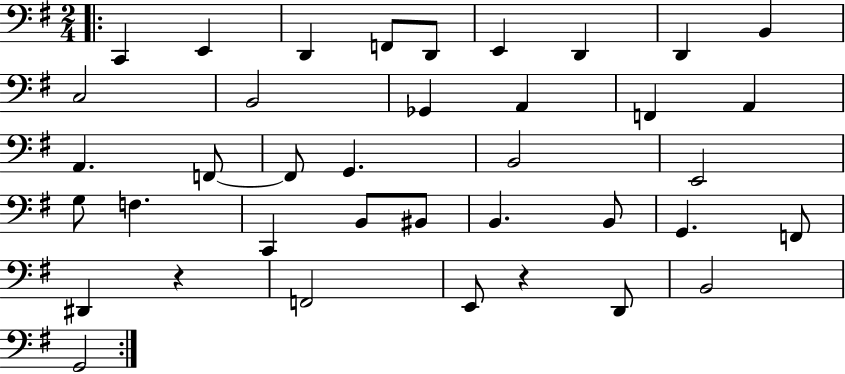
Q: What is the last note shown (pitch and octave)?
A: G2